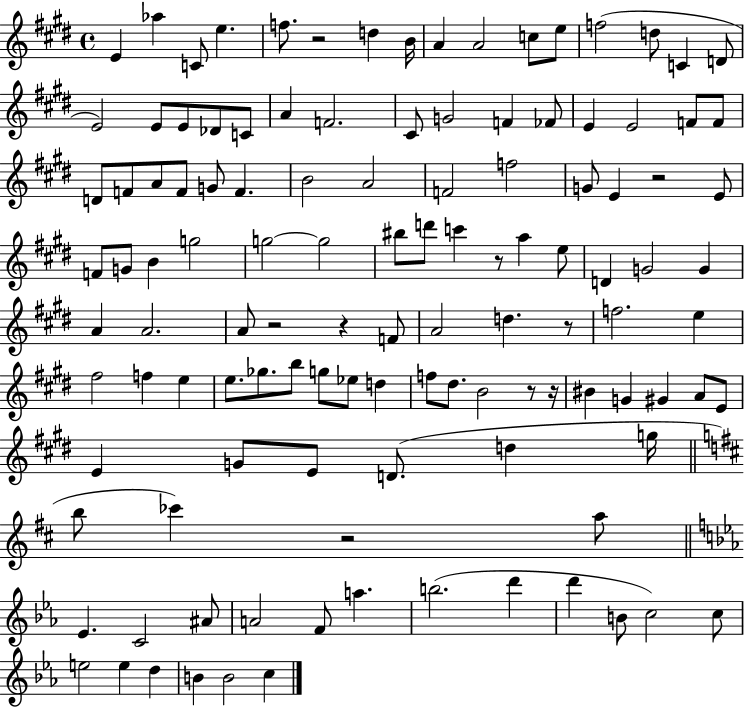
{
  \clef treble
  \time 4/4
  \defaultTimeSignature
  \key e \major
  e'4 aes''4 c'8 e''4. | f''8. r2 d''4 b'16 | a'4 a'2 c''8 e''8 | f''2( d''8 c'4 d'8 | \break e'2) e'8 e'8 des'8 c'8 | a'4 f'2. | cis'8 g'2 f'4 fes'8 | e'4 e'2 f'8 f'8 | \break d'8 f'8 a'8 f'8 g'8 f'4. | b'2 a'2 | f'2 f''2 | g'8 e'4 r2 e'8 | \break f'8 g'8 b'4 g''2 | g''2~ g''2 | bis''8 d'''8 c'''4 r8 a''4 e''8 | d'4 g'2 g'4 | \break a'4 a'2. | a'8 r2 r4 f'8 | a'2 d''4. r8 | f''2. e''4 | \break fis''2 f''4 e''4 | e''8. ges''8. b''8 g''8 ees''8 d''4 | f''8 dis''8. b'2 r8 r16 | bis'4 g'4 gis'4 a'8 e'8 | \break e'4 g'8 e'8 d'8.( d''4 g''16 | \bar "||" \break \key b \minor b''8 ces'''4) r2 a''8 | \bar "||" \break \key ees \major ees'4. c'2 ais'8 | a'2 f'8 a''4. | b''2.( d'''4 | d'''4 b'8 c''2) c''8 | \break e''2 e''4 d''4 | b'4 b'2 c''4 | \bar "|."
}